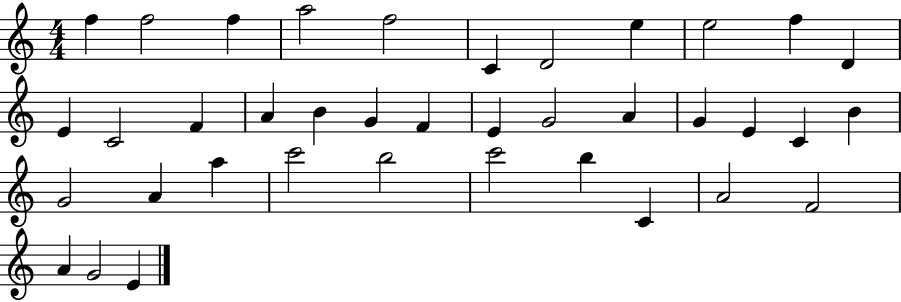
F5/q F5/h F5/q A5/h F5/h C4/q D4/h E5/q E5/h F5/q D4/q E4/q C4/h F4/q A4/q B4/q G4/q F4/q E4/q G4/h A4/q G4/q E4/q C4/q B4/q G4/h A4/q A5/q C6/h B5/h C6/h B5/q C4/q A4/h F4/h A4/q G4/h E4/q